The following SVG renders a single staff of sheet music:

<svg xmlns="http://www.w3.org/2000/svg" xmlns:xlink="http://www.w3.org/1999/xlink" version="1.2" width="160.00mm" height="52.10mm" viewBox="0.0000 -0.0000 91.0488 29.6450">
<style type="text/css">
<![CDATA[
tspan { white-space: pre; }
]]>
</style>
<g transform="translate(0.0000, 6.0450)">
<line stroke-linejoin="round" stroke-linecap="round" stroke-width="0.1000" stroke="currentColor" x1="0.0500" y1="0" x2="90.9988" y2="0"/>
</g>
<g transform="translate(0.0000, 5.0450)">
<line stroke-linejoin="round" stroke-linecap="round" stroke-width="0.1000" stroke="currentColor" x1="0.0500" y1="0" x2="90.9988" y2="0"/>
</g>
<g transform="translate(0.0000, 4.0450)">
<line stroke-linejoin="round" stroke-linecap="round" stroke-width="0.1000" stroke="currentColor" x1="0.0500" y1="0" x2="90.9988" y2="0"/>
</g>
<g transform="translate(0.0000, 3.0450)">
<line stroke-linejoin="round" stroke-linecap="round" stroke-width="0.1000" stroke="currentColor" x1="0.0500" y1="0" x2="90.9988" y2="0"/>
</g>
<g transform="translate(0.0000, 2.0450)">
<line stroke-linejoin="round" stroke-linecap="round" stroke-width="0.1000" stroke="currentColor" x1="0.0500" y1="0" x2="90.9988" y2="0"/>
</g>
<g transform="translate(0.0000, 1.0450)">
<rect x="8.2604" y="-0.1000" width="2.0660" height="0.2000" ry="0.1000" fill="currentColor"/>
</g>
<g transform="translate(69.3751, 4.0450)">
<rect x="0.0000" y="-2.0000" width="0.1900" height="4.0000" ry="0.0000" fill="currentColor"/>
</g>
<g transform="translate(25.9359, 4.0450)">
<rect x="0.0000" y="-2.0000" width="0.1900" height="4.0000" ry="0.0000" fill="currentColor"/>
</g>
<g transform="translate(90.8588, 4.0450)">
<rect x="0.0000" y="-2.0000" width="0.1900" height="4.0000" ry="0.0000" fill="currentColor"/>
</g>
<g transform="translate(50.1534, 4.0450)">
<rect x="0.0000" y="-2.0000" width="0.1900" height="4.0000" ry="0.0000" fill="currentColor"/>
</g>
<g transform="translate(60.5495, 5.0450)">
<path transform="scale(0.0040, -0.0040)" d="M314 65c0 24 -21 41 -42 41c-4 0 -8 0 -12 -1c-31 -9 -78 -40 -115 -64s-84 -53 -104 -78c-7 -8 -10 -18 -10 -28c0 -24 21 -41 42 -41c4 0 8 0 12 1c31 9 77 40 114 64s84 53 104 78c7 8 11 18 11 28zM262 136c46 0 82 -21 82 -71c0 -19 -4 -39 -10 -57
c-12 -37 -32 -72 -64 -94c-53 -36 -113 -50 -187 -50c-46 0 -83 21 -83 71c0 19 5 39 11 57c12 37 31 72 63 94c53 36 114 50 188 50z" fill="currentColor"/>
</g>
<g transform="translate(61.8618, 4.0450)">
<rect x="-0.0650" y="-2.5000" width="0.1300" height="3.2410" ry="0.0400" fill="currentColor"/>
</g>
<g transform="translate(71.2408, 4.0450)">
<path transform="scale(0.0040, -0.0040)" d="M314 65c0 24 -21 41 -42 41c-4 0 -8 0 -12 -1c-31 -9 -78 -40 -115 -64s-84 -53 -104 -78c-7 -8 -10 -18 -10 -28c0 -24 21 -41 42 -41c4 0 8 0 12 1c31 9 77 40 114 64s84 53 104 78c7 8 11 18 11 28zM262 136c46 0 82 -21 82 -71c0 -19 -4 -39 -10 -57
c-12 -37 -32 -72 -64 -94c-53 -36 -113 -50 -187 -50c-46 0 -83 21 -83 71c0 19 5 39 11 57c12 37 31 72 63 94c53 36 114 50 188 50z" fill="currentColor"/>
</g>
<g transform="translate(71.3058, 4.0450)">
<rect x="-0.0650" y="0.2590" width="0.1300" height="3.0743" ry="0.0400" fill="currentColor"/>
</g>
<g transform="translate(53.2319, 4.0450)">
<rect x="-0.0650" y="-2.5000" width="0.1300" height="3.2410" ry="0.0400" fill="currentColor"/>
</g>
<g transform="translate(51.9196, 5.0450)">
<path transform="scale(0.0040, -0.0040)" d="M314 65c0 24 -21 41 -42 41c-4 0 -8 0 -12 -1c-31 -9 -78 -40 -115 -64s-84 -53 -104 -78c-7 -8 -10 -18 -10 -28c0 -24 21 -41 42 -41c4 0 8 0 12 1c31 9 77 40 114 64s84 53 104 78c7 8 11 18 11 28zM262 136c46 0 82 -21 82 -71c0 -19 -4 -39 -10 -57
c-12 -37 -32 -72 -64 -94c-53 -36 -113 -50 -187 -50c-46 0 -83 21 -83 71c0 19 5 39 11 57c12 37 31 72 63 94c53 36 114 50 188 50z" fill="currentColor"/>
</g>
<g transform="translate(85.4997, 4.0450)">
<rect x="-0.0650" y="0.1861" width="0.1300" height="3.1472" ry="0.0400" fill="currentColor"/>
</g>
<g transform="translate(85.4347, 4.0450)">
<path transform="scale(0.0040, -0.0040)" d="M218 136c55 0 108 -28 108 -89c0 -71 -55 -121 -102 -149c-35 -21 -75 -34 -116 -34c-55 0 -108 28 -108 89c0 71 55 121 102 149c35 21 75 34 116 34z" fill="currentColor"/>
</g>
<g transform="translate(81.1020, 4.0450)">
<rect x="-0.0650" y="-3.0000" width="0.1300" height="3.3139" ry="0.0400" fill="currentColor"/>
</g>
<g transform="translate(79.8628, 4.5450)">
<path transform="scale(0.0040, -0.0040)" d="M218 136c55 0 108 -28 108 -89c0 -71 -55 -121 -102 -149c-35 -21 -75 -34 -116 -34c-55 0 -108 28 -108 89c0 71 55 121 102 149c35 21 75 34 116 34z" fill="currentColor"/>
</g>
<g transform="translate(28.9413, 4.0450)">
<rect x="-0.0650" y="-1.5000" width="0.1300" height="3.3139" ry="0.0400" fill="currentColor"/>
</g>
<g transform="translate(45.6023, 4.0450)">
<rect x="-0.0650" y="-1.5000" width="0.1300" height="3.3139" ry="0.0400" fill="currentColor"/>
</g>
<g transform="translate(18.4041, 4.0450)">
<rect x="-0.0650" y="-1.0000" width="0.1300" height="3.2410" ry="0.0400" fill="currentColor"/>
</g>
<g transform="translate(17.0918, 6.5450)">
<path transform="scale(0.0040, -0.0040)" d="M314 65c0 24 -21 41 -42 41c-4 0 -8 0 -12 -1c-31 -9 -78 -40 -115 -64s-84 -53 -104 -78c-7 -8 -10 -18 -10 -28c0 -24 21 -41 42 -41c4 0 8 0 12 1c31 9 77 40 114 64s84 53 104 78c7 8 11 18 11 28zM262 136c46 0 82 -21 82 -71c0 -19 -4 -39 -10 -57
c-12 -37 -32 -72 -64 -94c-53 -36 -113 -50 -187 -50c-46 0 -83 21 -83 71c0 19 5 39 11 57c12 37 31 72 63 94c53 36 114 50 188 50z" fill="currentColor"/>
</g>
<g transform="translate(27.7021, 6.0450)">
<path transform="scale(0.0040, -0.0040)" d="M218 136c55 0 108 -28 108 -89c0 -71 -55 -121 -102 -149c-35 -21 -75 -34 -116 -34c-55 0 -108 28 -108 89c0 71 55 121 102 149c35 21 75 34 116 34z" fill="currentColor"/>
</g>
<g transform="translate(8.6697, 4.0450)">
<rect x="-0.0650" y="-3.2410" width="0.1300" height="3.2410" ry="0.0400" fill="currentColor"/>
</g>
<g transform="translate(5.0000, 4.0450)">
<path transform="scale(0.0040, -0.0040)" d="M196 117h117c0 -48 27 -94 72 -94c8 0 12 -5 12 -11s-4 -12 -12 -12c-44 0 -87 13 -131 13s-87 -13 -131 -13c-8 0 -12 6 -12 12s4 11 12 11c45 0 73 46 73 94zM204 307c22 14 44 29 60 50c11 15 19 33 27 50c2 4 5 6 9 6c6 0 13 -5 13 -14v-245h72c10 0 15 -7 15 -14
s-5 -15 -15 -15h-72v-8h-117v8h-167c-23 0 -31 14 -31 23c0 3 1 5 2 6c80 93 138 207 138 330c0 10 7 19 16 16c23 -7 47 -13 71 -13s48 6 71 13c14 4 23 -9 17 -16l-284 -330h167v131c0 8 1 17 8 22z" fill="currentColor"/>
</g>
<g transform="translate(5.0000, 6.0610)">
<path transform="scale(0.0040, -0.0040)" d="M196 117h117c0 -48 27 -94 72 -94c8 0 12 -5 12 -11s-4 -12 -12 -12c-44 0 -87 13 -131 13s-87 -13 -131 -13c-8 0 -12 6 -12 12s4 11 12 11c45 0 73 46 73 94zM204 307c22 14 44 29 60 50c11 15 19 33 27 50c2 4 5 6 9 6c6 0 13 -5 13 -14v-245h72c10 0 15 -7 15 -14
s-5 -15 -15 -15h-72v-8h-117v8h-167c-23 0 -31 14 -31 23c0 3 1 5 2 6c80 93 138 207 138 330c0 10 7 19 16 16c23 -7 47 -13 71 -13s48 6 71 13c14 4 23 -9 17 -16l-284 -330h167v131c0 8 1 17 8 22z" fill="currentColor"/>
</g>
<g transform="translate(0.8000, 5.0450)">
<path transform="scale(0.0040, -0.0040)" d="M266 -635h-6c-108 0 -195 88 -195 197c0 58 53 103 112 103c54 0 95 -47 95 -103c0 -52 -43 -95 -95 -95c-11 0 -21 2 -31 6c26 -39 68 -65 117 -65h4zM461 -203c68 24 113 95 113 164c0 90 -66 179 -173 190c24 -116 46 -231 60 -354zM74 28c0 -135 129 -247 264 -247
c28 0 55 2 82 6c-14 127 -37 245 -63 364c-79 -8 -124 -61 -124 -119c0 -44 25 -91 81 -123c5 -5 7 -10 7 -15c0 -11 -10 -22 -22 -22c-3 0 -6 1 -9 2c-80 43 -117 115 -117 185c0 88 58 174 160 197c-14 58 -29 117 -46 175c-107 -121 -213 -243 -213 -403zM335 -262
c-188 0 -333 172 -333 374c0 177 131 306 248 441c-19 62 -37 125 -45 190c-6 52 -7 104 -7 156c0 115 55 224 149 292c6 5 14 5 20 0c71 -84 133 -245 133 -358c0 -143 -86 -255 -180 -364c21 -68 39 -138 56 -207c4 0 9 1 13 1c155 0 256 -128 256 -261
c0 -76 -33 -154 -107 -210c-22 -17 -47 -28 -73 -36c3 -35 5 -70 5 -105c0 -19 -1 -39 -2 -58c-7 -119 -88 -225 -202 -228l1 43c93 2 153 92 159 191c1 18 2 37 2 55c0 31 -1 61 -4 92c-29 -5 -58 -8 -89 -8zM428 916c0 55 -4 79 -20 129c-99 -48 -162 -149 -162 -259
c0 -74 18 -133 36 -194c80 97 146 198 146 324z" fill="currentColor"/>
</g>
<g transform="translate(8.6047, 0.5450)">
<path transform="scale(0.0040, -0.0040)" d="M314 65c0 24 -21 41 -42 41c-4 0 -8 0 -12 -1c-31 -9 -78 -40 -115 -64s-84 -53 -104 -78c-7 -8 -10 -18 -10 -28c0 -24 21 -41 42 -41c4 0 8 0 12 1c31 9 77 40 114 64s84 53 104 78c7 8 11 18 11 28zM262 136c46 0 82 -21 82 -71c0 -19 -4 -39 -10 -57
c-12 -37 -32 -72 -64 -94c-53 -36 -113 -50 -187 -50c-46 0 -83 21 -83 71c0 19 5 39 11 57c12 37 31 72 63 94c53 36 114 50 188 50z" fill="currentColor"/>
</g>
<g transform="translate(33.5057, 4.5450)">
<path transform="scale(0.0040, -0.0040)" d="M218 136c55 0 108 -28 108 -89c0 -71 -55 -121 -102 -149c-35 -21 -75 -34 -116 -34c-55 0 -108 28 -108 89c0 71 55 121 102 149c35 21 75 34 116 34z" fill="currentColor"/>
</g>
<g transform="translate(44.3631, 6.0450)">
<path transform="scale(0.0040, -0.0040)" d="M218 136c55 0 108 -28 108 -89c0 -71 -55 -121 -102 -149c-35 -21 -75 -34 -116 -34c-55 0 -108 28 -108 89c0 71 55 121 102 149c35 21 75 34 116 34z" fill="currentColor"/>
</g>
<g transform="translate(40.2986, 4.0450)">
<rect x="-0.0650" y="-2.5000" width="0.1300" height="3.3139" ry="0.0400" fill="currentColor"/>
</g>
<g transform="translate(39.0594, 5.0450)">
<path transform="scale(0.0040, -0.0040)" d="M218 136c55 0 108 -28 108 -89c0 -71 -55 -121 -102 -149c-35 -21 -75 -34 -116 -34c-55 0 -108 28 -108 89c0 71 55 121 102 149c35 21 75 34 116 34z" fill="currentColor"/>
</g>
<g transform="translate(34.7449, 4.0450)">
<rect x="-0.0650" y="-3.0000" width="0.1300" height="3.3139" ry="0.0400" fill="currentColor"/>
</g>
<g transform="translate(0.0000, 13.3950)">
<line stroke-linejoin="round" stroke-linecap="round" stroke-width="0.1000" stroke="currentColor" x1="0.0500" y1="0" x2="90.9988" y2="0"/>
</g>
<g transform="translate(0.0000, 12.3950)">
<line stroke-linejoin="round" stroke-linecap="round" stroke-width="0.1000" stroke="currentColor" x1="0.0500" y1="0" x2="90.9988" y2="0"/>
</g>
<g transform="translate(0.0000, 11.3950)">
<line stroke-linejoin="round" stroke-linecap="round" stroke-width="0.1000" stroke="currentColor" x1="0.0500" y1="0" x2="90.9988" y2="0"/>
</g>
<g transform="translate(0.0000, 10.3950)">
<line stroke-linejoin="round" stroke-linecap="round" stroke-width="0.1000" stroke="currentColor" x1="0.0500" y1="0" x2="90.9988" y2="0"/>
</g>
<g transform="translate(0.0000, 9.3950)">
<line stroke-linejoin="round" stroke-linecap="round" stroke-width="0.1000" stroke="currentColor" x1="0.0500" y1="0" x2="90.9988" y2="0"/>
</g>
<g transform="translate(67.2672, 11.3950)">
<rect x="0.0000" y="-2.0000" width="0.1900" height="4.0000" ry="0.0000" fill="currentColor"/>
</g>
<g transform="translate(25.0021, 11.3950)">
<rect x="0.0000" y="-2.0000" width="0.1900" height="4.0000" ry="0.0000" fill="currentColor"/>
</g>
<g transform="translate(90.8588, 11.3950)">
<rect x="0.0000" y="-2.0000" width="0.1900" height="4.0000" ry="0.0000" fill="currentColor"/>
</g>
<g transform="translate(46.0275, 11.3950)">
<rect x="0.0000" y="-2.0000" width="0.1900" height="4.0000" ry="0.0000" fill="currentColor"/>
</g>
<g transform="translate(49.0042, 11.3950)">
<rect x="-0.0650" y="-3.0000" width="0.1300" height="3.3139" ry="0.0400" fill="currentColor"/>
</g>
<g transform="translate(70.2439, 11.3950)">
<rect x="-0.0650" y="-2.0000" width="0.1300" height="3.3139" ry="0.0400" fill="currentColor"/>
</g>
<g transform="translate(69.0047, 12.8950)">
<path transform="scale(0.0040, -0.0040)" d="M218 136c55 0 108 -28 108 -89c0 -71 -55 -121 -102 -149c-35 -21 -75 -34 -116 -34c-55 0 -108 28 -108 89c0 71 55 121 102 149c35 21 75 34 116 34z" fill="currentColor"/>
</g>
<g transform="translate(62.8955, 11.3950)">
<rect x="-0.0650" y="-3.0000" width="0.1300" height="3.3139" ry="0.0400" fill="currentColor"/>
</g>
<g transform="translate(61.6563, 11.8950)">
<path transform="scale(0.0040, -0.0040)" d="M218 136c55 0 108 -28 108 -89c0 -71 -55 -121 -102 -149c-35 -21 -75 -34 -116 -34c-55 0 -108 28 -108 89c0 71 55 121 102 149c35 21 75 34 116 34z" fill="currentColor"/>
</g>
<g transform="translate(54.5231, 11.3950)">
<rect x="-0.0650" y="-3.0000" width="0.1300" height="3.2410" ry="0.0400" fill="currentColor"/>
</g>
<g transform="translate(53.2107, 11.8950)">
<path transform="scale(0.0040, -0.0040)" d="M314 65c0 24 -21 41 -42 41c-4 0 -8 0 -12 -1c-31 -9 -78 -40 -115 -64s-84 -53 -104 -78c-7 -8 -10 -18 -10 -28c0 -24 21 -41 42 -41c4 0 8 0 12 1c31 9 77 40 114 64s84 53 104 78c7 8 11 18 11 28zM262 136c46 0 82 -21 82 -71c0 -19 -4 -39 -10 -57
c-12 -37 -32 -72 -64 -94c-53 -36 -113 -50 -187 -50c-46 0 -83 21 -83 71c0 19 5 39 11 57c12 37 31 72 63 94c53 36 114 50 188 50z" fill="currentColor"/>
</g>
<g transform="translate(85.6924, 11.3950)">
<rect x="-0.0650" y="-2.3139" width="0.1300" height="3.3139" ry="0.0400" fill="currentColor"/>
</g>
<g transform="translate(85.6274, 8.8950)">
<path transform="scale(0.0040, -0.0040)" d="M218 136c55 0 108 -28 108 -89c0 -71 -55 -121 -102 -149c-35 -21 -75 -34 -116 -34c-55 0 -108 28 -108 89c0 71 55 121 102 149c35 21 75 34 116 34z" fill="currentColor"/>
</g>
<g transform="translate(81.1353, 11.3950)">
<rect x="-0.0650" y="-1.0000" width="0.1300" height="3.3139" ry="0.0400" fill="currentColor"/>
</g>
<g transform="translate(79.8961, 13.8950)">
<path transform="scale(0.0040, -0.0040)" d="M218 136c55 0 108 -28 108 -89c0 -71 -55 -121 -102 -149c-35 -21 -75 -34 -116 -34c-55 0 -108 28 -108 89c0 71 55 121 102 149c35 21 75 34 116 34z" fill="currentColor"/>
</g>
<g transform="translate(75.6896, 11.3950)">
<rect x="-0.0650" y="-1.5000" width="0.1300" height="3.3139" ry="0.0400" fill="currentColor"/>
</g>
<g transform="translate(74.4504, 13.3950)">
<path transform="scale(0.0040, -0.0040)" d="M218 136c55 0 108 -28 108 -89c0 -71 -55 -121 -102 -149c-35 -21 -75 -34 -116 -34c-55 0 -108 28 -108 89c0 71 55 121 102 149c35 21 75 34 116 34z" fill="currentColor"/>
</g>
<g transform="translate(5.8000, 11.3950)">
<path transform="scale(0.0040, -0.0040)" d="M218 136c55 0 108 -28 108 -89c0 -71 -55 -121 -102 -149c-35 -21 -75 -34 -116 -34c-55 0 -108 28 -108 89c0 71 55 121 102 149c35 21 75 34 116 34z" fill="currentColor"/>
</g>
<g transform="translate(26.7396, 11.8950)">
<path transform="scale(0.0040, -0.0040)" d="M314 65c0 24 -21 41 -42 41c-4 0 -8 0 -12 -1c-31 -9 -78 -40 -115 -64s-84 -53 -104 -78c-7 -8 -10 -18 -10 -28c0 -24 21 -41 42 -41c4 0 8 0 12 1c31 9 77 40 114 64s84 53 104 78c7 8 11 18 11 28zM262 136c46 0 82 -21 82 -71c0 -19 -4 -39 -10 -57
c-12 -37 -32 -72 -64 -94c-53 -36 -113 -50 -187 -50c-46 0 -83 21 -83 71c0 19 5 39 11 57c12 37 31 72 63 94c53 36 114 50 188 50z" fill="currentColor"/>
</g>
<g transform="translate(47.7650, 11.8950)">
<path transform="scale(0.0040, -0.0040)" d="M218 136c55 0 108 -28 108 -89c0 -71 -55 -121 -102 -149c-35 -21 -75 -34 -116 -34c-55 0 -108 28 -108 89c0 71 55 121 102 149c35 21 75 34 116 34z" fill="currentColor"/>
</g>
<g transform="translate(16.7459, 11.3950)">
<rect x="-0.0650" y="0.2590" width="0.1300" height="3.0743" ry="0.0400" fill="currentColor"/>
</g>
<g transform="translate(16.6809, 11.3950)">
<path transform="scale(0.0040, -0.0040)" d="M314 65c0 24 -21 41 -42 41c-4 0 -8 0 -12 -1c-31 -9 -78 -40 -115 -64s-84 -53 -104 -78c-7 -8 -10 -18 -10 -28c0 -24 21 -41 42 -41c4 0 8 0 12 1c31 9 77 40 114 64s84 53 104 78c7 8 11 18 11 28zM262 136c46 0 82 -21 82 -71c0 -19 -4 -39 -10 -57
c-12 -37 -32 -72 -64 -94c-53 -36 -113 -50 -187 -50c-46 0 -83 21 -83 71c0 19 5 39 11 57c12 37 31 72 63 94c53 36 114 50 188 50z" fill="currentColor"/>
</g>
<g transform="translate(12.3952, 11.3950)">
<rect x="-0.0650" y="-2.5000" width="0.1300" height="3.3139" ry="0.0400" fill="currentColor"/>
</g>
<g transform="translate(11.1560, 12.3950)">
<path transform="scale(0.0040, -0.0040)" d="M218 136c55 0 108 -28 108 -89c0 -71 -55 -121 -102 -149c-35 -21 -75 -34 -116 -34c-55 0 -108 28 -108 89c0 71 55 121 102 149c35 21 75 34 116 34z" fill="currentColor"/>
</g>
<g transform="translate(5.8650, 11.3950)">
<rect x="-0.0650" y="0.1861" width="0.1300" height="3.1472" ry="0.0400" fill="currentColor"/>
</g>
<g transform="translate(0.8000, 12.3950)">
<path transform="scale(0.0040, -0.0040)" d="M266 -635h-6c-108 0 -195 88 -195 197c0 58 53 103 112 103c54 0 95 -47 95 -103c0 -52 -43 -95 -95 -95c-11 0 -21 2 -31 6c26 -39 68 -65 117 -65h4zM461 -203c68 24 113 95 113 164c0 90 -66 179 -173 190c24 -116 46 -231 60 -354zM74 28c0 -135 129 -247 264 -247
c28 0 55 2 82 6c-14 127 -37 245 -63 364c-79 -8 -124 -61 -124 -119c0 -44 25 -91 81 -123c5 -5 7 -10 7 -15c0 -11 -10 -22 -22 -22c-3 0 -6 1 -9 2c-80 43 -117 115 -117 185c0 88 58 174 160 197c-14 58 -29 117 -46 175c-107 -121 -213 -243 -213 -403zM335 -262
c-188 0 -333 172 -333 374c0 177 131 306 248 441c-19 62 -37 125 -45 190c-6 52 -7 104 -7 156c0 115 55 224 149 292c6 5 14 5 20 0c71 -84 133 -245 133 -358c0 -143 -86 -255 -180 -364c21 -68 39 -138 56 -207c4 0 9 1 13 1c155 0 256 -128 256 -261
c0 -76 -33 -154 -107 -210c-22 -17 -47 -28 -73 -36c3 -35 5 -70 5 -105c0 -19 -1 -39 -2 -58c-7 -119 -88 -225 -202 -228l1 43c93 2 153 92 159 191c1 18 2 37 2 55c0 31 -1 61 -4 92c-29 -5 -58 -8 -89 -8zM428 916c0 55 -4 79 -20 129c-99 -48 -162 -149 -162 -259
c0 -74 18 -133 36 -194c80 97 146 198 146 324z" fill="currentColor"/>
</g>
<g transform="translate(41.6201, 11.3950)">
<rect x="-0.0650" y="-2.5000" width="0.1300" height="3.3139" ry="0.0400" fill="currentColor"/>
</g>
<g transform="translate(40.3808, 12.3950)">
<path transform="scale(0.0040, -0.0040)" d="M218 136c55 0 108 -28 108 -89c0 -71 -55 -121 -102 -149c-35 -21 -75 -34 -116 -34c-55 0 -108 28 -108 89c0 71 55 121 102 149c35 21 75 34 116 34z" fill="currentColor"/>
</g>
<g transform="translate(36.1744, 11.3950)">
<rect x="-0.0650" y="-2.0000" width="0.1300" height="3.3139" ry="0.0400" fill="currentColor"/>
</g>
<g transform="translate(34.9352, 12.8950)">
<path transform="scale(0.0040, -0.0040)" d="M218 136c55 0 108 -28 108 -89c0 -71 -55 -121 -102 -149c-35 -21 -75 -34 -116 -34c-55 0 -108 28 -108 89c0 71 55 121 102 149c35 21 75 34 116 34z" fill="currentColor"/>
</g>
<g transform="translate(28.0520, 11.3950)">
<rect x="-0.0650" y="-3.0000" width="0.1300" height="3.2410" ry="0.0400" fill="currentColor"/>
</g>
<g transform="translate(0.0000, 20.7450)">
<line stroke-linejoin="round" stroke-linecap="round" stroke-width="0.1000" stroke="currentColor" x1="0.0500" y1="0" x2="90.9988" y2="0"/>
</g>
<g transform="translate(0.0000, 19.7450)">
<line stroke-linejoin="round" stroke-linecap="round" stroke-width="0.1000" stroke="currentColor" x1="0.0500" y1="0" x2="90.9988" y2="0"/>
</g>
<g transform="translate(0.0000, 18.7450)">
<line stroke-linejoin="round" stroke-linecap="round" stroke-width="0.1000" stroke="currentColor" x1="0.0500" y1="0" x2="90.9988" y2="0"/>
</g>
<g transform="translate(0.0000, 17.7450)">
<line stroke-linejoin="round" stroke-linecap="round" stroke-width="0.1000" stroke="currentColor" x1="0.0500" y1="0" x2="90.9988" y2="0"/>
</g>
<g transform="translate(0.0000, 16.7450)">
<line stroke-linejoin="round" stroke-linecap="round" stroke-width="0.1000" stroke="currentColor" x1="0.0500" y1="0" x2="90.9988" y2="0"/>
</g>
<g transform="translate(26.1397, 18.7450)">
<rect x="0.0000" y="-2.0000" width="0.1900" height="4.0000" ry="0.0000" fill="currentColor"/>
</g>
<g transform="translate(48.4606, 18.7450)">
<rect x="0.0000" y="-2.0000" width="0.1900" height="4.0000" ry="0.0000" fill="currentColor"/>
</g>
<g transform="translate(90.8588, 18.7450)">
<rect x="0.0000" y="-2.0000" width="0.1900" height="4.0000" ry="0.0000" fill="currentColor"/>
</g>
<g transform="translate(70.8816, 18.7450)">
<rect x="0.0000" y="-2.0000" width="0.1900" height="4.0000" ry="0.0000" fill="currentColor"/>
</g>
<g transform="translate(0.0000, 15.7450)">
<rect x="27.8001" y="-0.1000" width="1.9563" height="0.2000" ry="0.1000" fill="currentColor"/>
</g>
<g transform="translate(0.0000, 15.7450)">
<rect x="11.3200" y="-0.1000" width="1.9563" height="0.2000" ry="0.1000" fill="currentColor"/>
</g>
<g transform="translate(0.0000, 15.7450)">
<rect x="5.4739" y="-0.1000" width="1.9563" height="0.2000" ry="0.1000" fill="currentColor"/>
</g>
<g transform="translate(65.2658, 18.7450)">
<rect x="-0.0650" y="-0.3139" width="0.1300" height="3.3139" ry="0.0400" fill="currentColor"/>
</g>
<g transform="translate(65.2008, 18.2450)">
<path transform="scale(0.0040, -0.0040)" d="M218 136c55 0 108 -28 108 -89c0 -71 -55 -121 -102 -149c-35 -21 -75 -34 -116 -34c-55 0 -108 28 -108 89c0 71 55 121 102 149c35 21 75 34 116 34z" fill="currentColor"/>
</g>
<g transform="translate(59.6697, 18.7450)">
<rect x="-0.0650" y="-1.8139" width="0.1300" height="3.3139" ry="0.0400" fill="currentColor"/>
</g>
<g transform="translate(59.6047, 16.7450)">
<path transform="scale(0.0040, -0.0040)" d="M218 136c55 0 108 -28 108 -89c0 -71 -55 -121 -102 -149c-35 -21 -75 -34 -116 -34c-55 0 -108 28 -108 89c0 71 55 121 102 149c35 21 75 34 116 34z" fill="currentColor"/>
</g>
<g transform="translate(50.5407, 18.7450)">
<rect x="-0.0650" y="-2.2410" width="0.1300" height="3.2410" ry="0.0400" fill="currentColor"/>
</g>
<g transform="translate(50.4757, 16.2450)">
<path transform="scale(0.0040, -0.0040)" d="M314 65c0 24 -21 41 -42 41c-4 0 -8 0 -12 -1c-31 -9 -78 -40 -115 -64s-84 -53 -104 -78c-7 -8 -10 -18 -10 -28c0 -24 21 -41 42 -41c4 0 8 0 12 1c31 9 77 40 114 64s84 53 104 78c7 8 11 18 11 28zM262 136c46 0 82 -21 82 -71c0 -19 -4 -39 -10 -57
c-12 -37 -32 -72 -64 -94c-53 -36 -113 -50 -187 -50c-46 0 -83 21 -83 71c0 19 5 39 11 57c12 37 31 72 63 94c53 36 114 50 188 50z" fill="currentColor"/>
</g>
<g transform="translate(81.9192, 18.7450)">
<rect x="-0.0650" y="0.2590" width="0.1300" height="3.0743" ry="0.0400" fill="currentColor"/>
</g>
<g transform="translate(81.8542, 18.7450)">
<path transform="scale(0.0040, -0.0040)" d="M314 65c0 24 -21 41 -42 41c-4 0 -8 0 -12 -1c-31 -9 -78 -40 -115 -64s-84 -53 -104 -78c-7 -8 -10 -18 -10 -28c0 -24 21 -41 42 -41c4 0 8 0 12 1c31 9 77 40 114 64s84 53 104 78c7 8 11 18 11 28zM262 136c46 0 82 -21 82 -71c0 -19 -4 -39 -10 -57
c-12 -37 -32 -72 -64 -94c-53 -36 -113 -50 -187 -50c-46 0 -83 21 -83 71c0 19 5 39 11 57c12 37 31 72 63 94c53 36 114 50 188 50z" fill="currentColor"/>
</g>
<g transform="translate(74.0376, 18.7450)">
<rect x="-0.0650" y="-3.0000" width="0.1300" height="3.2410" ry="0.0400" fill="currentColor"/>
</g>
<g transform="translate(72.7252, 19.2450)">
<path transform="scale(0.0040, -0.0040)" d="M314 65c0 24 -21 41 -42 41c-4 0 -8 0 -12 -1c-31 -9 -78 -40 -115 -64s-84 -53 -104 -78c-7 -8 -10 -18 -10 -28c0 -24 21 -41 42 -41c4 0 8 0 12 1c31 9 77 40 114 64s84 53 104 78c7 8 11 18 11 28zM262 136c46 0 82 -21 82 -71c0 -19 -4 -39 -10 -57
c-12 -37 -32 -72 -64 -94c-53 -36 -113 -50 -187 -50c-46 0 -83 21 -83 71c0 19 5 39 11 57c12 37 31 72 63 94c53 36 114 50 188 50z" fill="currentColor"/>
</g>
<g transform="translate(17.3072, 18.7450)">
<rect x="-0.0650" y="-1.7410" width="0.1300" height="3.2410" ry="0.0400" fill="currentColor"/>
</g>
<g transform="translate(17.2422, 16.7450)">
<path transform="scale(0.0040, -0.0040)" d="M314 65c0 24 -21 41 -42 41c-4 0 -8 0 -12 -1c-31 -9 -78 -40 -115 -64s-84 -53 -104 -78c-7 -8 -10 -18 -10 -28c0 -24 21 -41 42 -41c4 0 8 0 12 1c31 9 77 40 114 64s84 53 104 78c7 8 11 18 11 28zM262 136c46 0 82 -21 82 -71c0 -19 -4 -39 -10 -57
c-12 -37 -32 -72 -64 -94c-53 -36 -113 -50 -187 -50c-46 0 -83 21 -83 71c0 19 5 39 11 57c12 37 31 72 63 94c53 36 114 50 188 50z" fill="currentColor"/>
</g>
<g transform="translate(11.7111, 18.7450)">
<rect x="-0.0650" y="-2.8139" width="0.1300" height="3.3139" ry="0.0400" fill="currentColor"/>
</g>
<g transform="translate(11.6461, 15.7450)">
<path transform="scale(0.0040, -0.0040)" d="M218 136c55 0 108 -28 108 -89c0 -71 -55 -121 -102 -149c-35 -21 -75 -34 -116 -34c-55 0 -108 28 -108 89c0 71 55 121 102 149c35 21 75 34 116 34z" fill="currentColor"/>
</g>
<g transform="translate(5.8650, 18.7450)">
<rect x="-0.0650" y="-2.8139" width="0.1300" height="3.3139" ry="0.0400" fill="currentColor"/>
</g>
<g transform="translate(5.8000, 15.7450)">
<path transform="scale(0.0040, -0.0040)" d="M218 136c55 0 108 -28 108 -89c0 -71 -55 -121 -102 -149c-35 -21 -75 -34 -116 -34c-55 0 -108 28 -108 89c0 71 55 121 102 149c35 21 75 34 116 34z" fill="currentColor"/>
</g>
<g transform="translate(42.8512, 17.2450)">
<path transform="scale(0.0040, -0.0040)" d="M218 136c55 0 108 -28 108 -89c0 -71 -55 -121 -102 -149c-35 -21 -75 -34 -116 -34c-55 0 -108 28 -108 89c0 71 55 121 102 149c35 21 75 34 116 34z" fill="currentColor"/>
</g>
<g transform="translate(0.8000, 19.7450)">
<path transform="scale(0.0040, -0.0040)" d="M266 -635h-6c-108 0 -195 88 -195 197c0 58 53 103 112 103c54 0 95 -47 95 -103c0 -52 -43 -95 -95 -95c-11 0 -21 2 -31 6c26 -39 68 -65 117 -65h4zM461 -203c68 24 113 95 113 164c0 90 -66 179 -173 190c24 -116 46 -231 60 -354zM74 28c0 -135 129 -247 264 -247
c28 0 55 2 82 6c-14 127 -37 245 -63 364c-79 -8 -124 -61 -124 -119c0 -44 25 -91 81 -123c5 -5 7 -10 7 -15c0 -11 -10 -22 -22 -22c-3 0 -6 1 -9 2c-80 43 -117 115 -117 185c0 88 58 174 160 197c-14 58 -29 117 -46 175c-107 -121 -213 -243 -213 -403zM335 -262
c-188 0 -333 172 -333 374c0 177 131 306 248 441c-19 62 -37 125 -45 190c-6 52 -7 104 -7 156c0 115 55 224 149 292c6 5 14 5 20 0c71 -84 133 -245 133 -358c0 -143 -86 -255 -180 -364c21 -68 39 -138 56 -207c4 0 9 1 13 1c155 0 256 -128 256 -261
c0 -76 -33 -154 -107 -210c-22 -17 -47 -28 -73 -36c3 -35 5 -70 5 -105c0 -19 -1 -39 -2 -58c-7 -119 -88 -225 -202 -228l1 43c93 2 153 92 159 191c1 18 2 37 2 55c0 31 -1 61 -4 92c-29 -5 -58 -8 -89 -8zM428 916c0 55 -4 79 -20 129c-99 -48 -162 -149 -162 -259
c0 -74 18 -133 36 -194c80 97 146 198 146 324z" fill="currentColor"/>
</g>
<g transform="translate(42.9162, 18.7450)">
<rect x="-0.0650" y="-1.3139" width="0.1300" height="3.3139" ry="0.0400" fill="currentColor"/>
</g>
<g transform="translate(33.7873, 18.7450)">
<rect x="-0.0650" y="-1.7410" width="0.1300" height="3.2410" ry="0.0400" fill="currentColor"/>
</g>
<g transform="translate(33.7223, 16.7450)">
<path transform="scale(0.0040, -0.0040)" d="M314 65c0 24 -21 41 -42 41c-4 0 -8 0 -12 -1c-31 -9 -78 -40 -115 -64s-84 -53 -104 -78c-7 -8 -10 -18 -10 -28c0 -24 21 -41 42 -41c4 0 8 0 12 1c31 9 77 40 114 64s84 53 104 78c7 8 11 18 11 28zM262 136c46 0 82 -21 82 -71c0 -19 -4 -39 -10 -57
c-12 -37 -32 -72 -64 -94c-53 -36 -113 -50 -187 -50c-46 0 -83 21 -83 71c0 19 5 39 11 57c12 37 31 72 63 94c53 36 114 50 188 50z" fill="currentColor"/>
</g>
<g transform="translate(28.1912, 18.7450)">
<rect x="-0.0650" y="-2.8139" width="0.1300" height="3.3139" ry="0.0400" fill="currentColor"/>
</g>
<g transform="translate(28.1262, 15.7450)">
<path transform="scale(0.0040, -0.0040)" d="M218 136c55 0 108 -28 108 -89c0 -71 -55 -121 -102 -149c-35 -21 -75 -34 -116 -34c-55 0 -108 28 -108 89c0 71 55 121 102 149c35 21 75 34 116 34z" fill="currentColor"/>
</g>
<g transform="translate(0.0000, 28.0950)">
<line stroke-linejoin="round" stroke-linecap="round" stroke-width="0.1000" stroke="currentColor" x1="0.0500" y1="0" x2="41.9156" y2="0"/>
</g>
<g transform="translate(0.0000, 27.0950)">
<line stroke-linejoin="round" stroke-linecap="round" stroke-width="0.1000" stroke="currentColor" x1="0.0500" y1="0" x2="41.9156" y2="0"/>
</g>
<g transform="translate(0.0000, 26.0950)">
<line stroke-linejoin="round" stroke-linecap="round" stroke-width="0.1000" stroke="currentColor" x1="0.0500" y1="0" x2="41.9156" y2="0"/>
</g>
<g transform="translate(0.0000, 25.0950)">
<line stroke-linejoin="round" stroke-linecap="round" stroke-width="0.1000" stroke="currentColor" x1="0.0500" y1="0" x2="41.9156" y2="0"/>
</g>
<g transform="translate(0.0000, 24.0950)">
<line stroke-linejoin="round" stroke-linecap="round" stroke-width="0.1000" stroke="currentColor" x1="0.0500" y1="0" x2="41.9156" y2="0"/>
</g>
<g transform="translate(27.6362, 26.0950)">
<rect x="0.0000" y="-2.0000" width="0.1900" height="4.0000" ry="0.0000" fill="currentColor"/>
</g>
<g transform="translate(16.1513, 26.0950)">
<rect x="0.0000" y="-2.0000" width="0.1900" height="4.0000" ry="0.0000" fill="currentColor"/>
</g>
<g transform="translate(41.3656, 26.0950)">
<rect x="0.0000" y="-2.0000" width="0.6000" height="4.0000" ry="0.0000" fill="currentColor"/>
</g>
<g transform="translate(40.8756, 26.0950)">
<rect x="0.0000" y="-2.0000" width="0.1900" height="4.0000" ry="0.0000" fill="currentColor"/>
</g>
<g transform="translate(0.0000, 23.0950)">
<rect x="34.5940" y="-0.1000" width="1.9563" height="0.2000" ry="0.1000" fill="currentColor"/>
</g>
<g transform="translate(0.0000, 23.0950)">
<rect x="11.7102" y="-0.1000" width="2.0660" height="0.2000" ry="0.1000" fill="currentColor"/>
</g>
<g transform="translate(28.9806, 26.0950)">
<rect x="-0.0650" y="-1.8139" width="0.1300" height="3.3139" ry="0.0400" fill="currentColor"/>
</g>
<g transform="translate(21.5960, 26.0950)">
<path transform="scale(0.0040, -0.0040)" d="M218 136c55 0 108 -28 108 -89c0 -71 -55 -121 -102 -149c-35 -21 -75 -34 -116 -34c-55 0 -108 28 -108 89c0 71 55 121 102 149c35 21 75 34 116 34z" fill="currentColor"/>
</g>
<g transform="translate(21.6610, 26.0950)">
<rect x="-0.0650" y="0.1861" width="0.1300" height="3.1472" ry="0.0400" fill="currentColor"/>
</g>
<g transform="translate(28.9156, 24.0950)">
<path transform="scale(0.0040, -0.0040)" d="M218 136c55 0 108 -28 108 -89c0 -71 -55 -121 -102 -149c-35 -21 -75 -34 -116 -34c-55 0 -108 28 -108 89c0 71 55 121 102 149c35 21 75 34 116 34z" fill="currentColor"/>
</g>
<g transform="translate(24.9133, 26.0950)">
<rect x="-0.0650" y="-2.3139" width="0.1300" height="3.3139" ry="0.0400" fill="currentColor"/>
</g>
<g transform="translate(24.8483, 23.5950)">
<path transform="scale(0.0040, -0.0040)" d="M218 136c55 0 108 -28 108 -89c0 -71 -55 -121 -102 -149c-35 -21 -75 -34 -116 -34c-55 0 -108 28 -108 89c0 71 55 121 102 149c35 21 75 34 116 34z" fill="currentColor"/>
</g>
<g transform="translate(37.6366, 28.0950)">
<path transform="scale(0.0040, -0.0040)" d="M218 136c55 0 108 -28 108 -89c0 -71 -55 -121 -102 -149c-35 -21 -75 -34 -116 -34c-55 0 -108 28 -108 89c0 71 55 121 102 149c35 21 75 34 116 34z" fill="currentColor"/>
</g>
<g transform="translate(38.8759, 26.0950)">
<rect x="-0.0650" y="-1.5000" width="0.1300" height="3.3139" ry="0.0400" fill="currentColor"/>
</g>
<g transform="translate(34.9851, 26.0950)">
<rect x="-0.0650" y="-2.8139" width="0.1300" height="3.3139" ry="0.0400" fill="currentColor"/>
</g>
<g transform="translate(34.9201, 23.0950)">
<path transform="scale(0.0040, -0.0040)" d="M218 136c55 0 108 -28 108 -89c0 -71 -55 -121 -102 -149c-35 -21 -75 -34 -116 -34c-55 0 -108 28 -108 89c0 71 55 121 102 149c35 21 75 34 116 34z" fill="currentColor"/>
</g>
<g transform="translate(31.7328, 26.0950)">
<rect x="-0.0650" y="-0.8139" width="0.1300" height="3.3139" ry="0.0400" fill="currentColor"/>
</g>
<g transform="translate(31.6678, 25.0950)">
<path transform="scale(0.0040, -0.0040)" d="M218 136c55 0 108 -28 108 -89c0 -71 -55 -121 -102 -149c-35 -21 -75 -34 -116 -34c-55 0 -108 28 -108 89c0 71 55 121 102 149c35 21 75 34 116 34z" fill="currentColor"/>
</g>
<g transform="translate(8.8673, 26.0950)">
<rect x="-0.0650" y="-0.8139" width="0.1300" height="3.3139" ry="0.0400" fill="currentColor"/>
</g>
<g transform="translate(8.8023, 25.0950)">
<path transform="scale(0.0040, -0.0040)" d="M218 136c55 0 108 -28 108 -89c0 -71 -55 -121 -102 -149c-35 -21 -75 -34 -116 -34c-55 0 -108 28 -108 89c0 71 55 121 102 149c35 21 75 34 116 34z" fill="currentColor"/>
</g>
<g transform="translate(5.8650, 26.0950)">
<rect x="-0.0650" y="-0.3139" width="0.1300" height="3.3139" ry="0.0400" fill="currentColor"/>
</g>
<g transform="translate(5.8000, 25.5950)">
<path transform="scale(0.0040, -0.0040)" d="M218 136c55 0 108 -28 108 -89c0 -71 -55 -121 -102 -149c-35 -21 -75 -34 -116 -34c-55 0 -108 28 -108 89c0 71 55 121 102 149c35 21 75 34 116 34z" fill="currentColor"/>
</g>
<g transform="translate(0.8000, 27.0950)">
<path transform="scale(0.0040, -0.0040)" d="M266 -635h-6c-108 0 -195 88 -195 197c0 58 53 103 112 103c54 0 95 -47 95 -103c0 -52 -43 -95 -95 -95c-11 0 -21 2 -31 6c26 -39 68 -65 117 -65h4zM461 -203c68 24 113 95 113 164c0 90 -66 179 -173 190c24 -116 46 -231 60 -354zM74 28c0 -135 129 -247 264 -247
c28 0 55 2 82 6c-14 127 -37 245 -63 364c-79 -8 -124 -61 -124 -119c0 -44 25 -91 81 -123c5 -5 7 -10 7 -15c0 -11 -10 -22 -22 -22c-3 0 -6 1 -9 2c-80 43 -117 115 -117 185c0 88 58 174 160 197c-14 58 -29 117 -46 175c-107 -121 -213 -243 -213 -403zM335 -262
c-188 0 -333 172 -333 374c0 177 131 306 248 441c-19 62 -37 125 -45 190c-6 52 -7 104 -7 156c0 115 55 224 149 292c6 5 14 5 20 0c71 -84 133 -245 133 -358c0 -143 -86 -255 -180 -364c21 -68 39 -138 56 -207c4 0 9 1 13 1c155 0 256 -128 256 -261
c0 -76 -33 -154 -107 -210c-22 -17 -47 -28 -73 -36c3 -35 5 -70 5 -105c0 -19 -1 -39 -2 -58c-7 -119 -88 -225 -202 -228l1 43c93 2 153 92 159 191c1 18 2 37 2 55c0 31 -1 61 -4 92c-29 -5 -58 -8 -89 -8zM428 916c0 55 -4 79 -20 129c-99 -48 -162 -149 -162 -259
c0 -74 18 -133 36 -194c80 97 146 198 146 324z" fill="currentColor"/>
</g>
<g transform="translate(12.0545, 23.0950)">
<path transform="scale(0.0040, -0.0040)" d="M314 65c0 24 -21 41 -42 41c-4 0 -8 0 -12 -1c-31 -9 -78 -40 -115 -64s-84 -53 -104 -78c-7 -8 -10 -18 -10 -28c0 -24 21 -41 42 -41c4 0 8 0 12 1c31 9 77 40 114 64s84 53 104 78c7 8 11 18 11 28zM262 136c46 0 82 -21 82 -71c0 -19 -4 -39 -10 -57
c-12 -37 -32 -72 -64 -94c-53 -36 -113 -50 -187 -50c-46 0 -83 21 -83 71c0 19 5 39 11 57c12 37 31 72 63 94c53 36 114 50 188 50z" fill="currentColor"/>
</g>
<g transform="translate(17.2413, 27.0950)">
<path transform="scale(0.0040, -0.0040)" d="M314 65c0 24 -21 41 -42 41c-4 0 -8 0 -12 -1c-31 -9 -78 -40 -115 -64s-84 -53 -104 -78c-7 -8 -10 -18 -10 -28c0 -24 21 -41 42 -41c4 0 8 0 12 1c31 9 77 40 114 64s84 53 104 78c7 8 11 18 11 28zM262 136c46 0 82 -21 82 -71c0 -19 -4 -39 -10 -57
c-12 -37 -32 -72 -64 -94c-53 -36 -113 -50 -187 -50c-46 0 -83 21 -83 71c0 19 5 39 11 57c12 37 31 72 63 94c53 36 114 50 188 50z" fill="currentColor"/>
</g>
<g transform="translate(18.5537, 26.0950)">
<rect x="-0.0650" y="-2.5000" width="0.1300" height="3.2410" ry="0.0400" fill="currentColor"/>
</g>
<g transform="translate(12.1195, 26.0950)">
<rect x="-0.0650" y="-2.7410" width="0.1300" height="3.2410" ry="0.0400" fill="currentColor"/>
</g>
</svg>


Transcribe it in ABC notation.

X:1
T:
M:4/4
L:1/8
K:C
b4 D4 | E2 A2 G2 E2 | G4 G4 | B4 A2 B2 |
B2 G2 B4 | A4 F2 G2 | A2 A4 A2 | F2 E2 D2 g2 |
a2 a2 f4 | a2 f4 e2 | g4 f2 c2 | A4 B4 |
c2 d2 a4 | G4 B2 g2 | f2 d2 a2 E2 |]